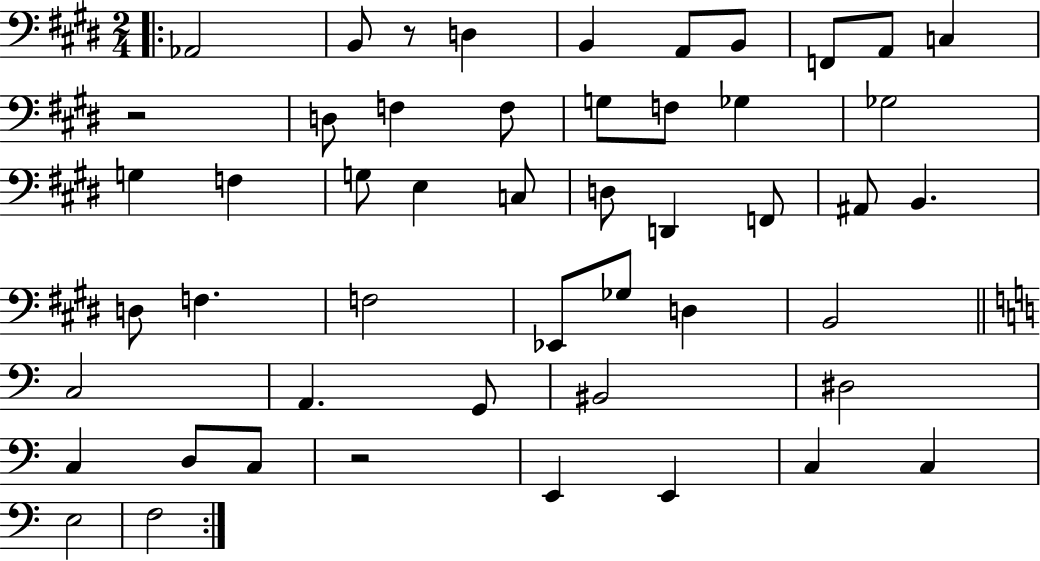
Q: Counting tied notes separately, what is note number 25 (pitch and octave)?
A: A#2